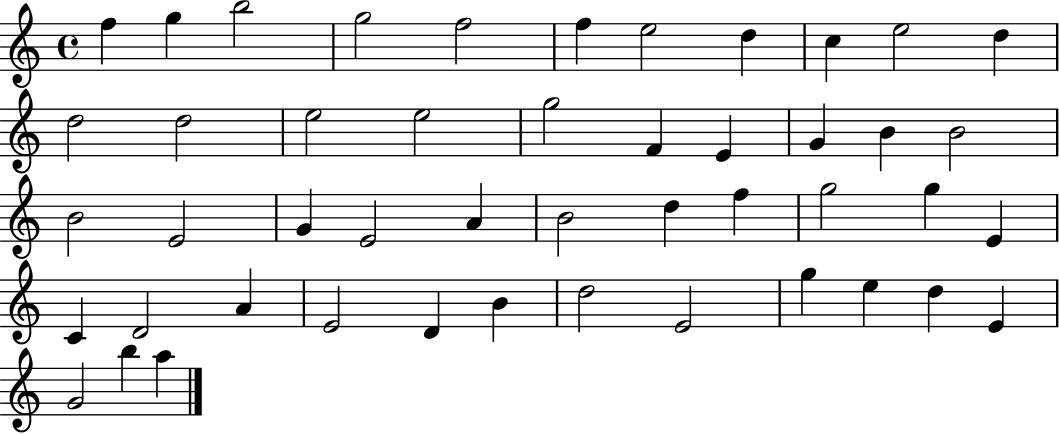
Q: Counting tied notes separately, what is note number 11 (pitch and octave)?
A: D5